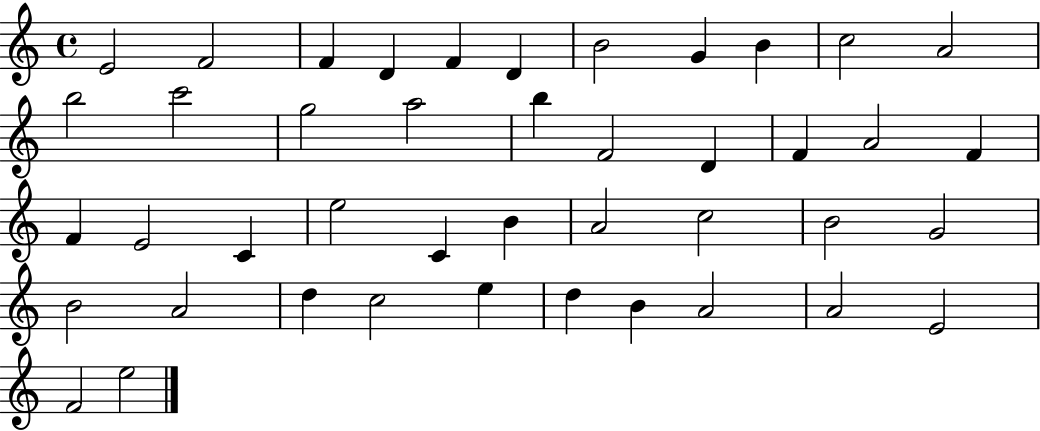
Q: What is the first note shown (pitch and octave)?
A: E4